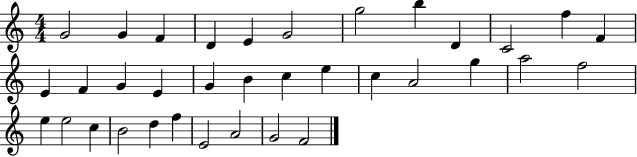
{
  \clef treble
  \numericTimeSignature
  \time 4/4
  \key c \major
  g'2 g'4 f'4 | d'4 e'4 g'2 | g''2 b''4 d'4 | c'2 f''4 f'4 | \break e'4 f'4 g'4 e'4 | g'4 b'4 c''4 e''4 | c''4 a'2 g''4 | a''2 f''2 | \break e''4 e''2 c''4 | b'2 d''4 f''4 | e'2 a'2 | g'2 f'2 | \break \bar "|."
}